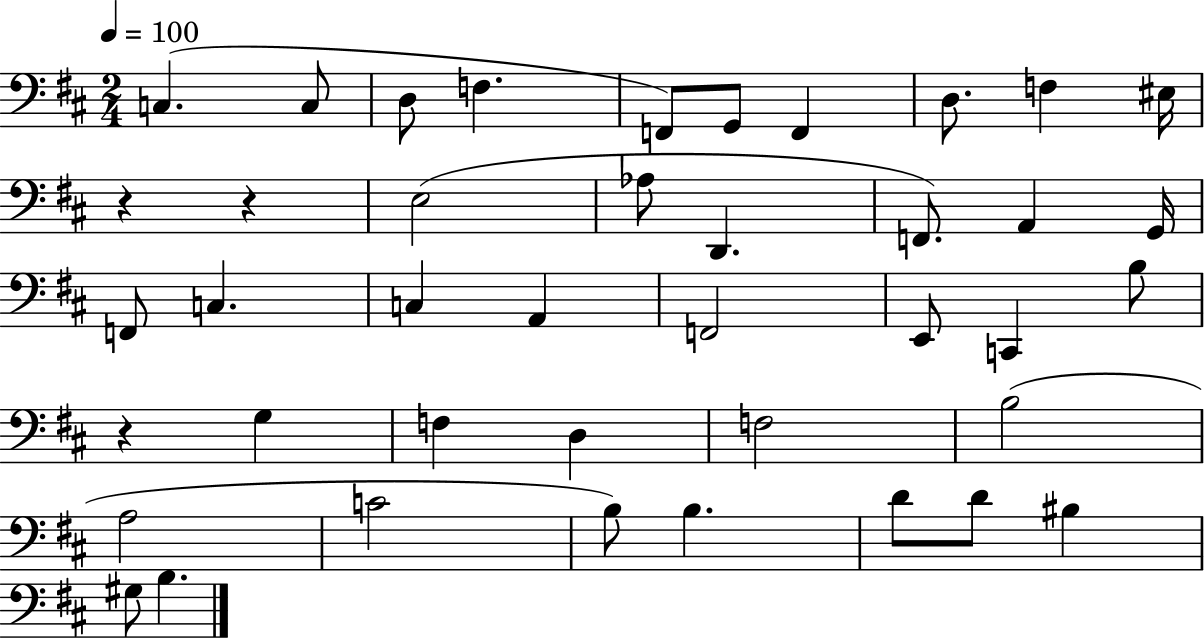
C3/q. C3/e D3/e F3/q. F2/e G2/e F2/q D3/e. F3/q E#3/s R/q R/q E3/h Ab3/e D2/q. F2/e. A2/q G2/s F2/e C3/q. C3/q A2/q F2/h E2/e C2/q B3/e R/q G3/q F3/q D3/q F3/h B3/h A3/h C4/h B3/e B3/q. D4/e D4/e B#3/q G#3/e B3/q.